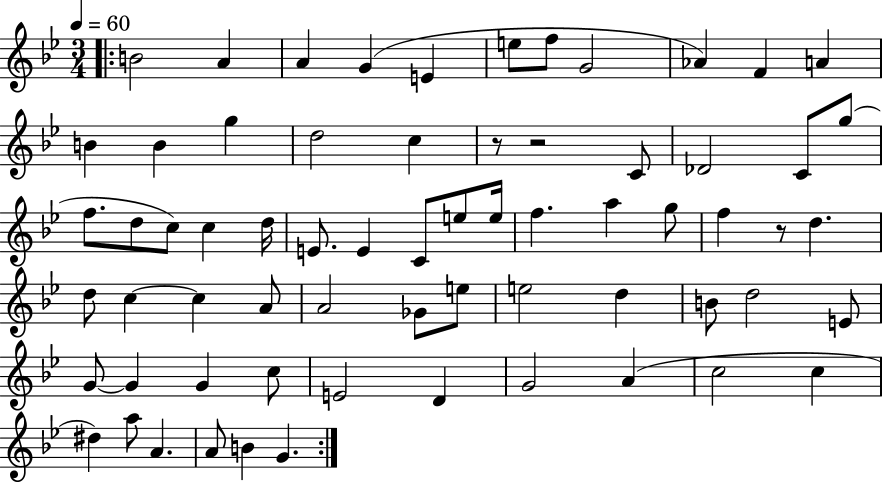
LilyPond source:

{
  \clef treble
  \numericTimeSignature
  \time 3/4
  \key bes \major
  \tempo 4 = 60
  \repeat volta 2 { \bar ".|:" b'2 a'4 | a'4 g'4( e'4 | e''8 f''8 g'2 | aes'4) f'4 a'4 | \break b'4 b'4 g''4 | d''2 c''4 | r8 r2 c'8 | des'2 c'8 g''8( | \break f''8. d''8 c''8) c''4 d''16 | e'8. e'4 c'8 e''8 e''16 | f''4. a''4 g''8 | f''4 r8 d''4. | \break d''8 c''4~ c''4 a'8 | a'2 ges'8 e''8 | e''2 d''4 | b'8 d''2 e'8 | \break g'8~ g'4 g'4 c''8 | e'2 d'4 | g'2 a'4( | c''2 c''4 | \break dis''4) a''8 a'4. | a'8 b'4 g'4. | }
}